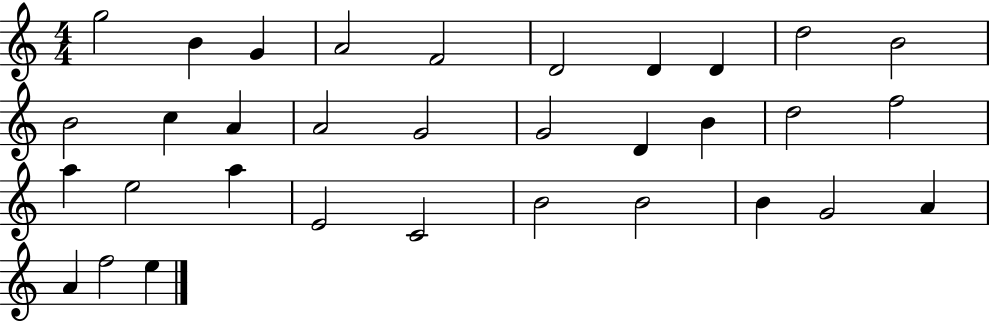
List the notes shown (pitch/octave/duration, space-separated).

G5/h B4/q G4/q A4/h F4/h D4/h D4/q D4/q D5/h B4/h B4/h C5/q A4/q A4/h G4/h G4/h D4/q B4/q D5/h F5/h A5/q E5/h A5/q E4/h C4/h B4/h B4/h B4/q G4/h A4/q A4/q F5/h E5/q